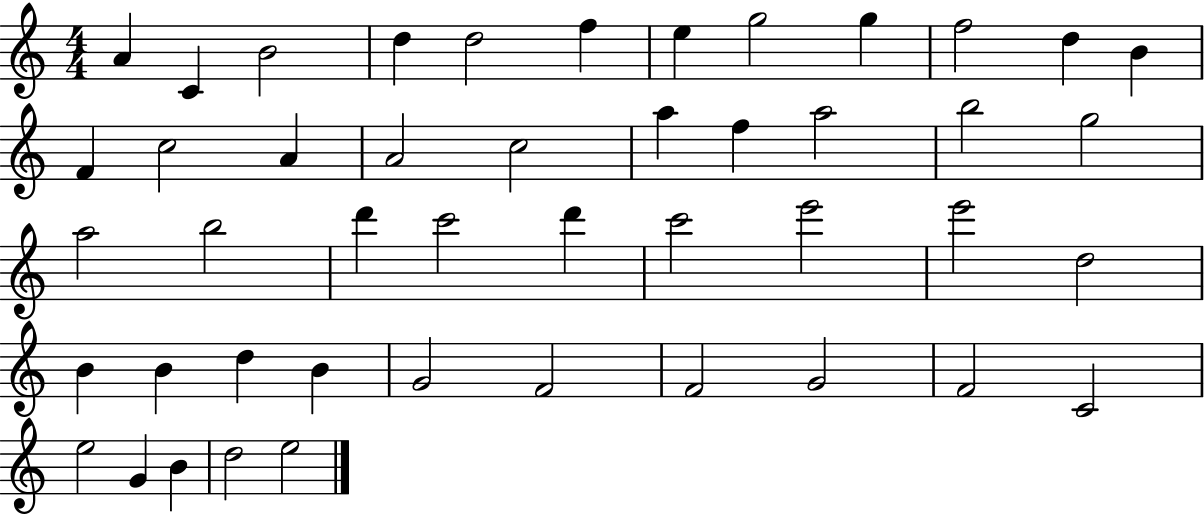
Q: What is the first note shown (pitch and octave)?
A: A4